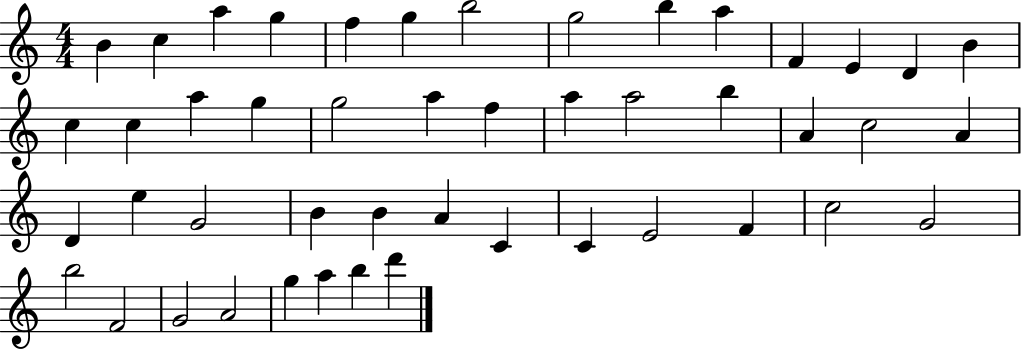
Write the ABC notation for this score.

X:1
T:
M:4/4
L:1/8
K:C
B2 c2 a2 g2 | f2 g2 b4 | g4 b2 a2 | F2 E2 D2 B2 |
c2 c2 a2 g2 | g4 a2 f2 | a2 a4 b2 | A2 c4 A2 |
D2 e2 G4 | B2 B2 A2 C2 | C2 E4 F2 | c4 G4 |
b4 F4 | G4 A4 | g2 a2 b2 d'2 |]